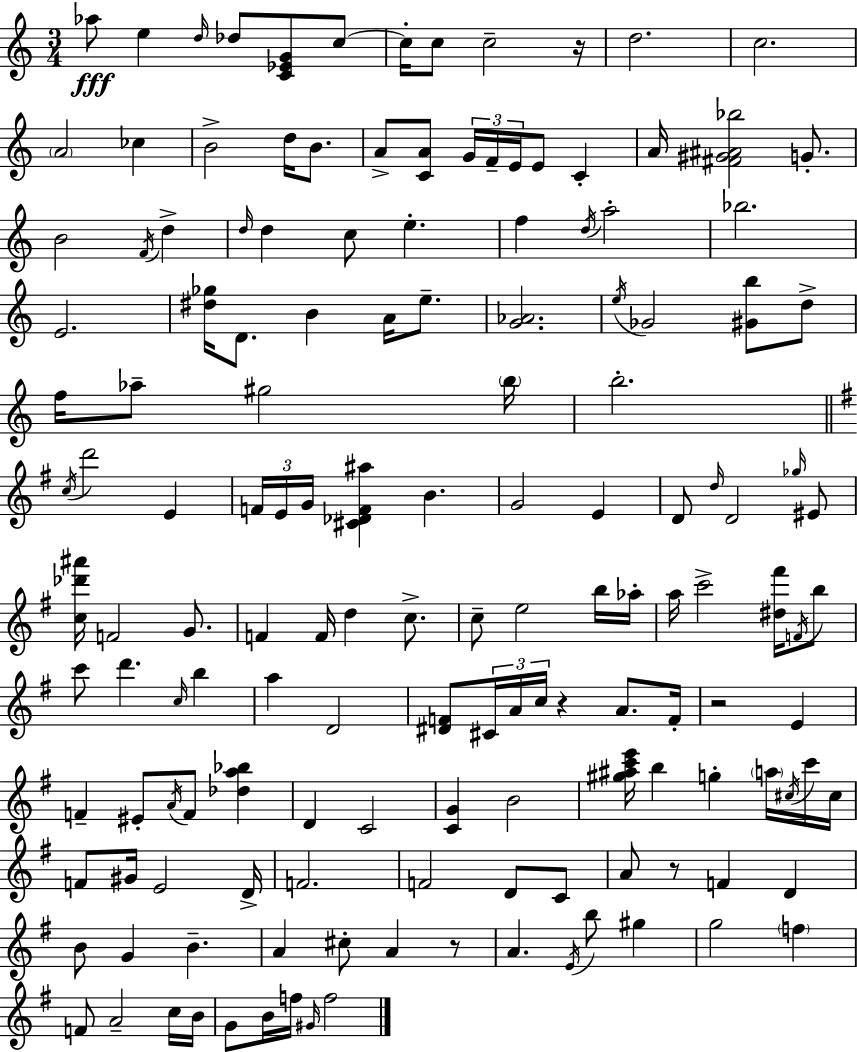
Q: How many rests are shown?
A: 5